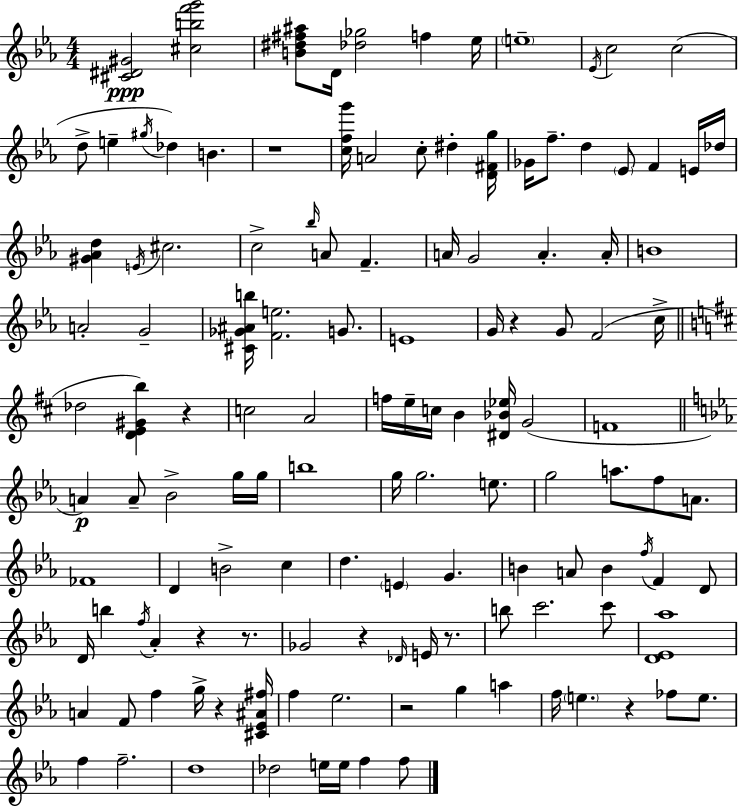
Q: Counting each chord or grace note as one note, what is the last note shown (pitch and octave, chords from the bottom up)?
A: F5